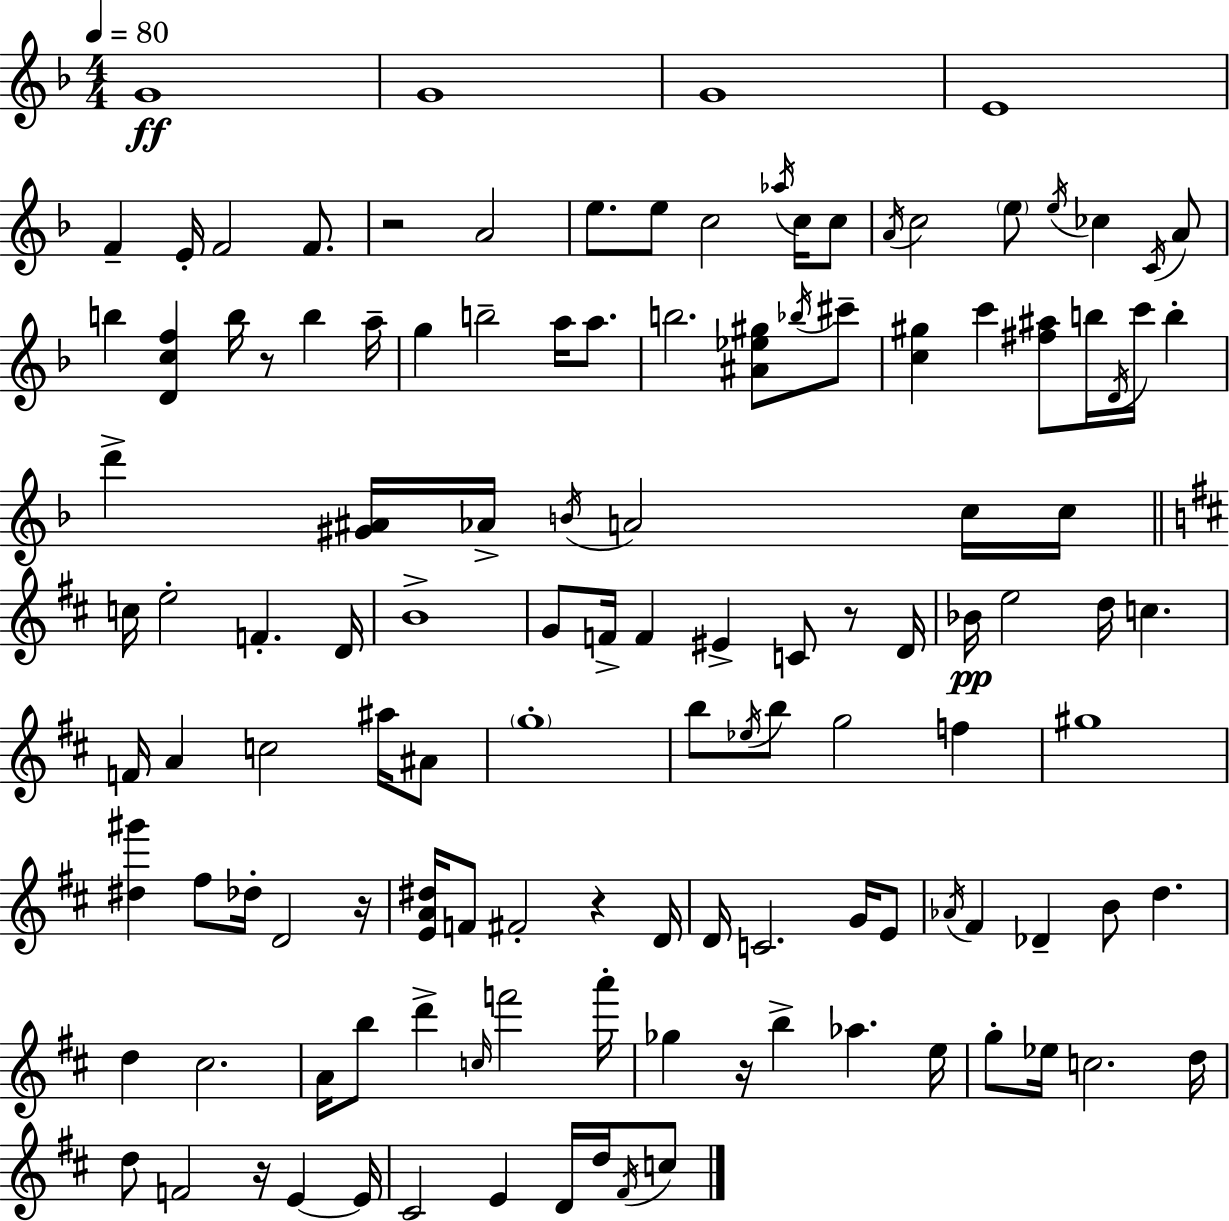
{
  \clef treble
  \numericTimeSignature
  \time 4/4
  \key d \minor
  \tempo 4 = 80
  g'1\ff | g'1 | g'1 | e'1 | \break f'4-- e'16-. f'2 f'8. | r2 a'2 | e''8. e''8 c''2 \acciaccatura { aes''16 } c''16 c''8 | \acciaccatura { a'16 } c''2 \parenthesize e''8 \acciaccatura { e''16 } ces''4 \acciaccatura { c'16 } a'8 | \break b''4 <d' c'' f''>4 b''16 r8 b''4 a''16-- | g''4 b''2-- a''16 a''8. | b''2. <ais' ees'' gis''>8 \acciaccatura { bes''16 } cis'''8-- | <c'' gis''>4 c'''4 <fis'' ais''>8 b''16 \acciaccatura { d'16 } c'''16 b''4-. | \break d'''4-> <gis' ais'>16 aes'16-> \acciaccatura { b'16 } a'2 c''16 c''16 | \bar "||" \break \key d \major c''16 e''2-. f'4.-. d'16 | b'1-> | g'8 f'16-> f'4 eis'4-> c'8 r8 d'16 | bes'16\pp e''2 d''16 c''4. | \break f'16 a'4 c''2 ais''16 ais'8 | \parenthesize g''1-. | b''8 \acciaccatura { ees''16 } b''8 g''2 f''4 | gis''1 | \break <dis'' gis'''>4 fis''8 des''16-. d'2 r16 | <e' a' dis''>16 f'8 fis'2-. r4 d'16 | d'16 c'2. g'16 e'8 | \acciaccatura { aes'16 } fis'4 des'4-- b'8 d''4. | \break d''4 cis''2. | a'16 b''8 d'''4-> \grace { c''16 } f'''2 a'''16-. | ges''4 r16 b''4-> aes''4. e''16 | g''8-. ees''16 c''2. d''16 | \break d''8 f'2 r16 e'4~ e'16 | cis'2 e'4 d'16 d''16 \acciaccatura { fis'16 } c''8 | \bar "|."
}